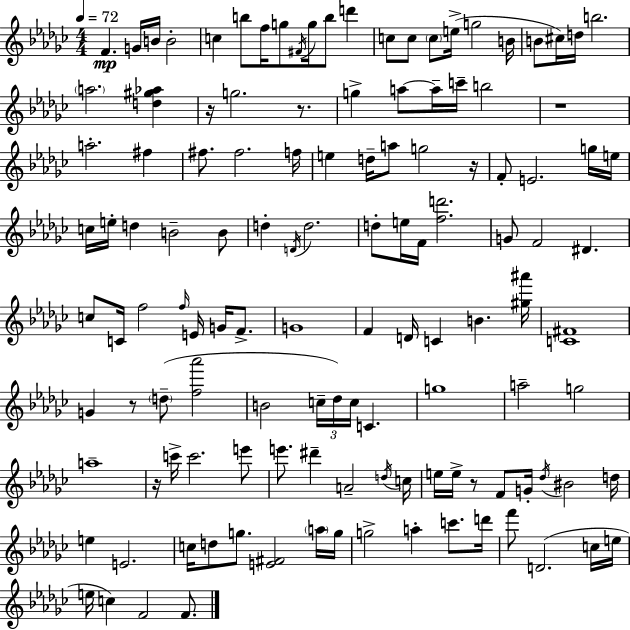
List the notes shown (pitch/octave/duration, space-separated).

F4/q. G4/s B4/s B4/h C5/q B5/e F5/s G5/e {F#4/s} G5/s B5/e D6/q C5/e C5/e C5/e E5/s G5/h B4/s B4/e C#5/s D5/s B5/h. A5/h. [D5,G#5,Ab5]/q R/s G5/h. R/e. G5/q A5/e A5/s C6/s B5/h R/w A5/h. F#5/q F#5/e. F#5/h. F5/s E5/q D5/s A5/e G5/h R/s F4/e E4/h. G5/s E5/s C5/s E5/s D5/q B4/h B4/e D5/q {D4/s} D5/h. D5/e E5/s F4/s [F5,D6]/h. G4/e F4/h D#4/q. C5/e C4/s F5/h {F5/s} E4/s G4/s F4/e. G4/w F4/q D4/s C4/q B4/q. [G#5,A#6]/s [C4,F#4]/w G4/q R/e D5/e [F5,Ab6]/h B4/h 3(C5/s Db5/s C5/s) C4/q. G5/w A5/h G5/h A5/w R/s C6/s C6/h. E6/e E6/e. D#6/q A4/h {D5/s} C5/s E5/s E5/s R/e F4/e G4/s {Db5/s} B#4/h D5/s E5/q E4/h. C5/s D5/e G5/e. [E4,F#4]/h A5/s G5/s G5/h A5/q C6/e. D6/s F6/e D4/h. C5/s E5/s E5/s C5/q F4/h F4/e.